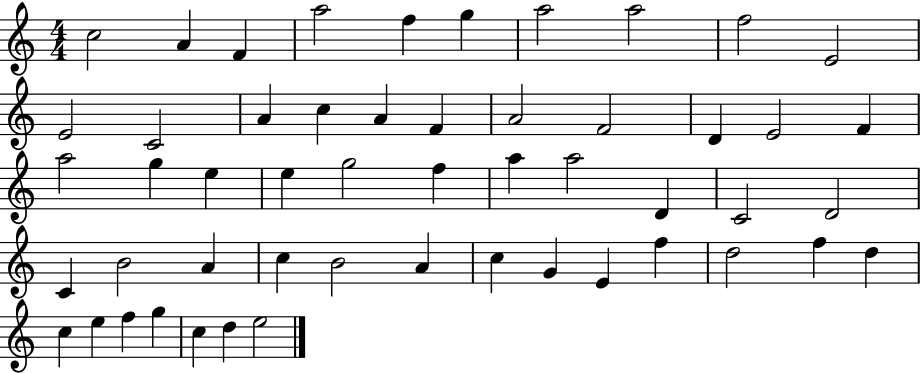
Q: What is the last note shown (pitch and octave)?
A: E5